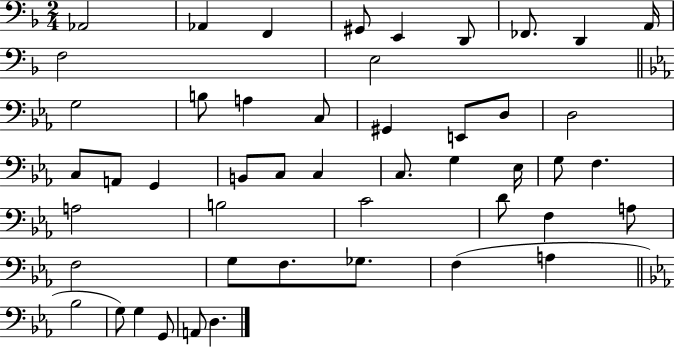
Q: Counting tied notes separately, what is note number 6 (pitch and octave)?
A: D2